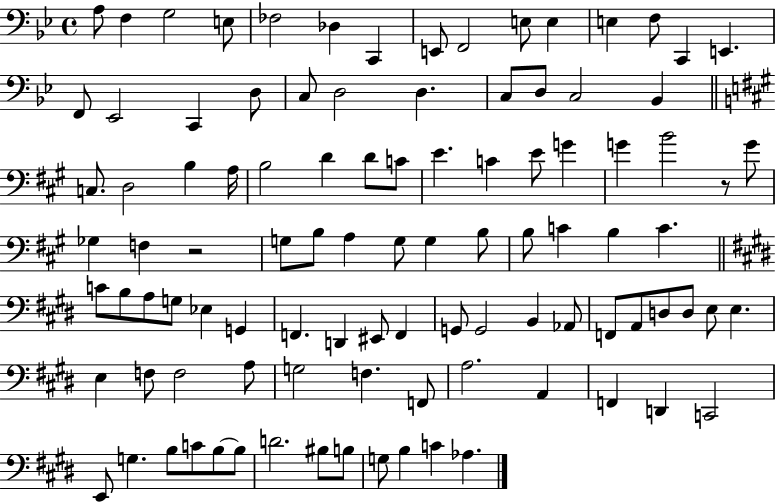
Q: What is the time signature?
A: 4/4